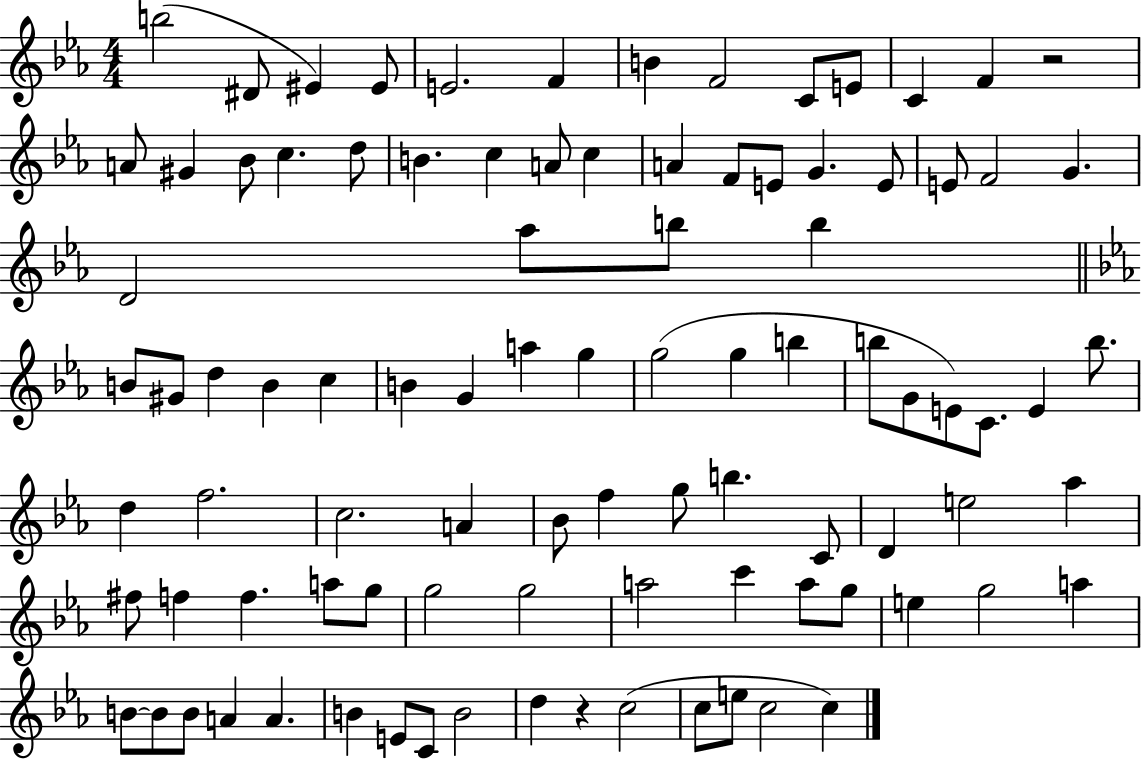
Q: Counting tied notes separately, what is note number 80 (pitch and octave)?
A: B4